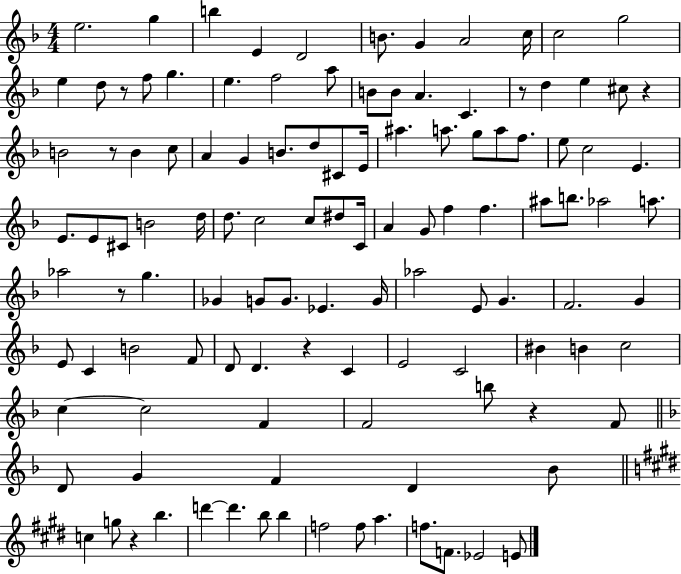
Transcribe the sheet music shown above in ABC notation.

X:1
T:
M:4/4
L:1/8
K:F
e6 g2 | =b2 E2 D4 | =B3/2 G2 A4 c/2 | c4 g4 |
e2 d z f g3 | e3 f4 a | =B =B A3 C3 | z d2 e2 ^c z2 |
=B4 z =B2 c | A2 G2 =B3/2 d ^C E/2 | ^a3 =a3/2 g =a f3/2 | e c4 E3 |
E3/2 E ^C =B4 d/2 | d3/2 c4 c ^d C/2 | A2 G f2 f3 | ^a =b3/2 _a4 =a3/2 |
_a4 z g3 | _G2 =G =G3/2 _E3 =G/2 | _a4 E G3 | F6 G2 |
E C2 =B4 F | D D3 z2 C2 | E4 C4 | ^B2 =B2 c4 |
c2- c4 F2 | F4 =b z2 F ||
K:Dm
D G2 F2 D2 B ||
K:E
=c2 =g z2 b3 | =d'2- =d'3 b b2 | =f4 =f a3 | =f3/2 =F3/2 _E4 =E |]